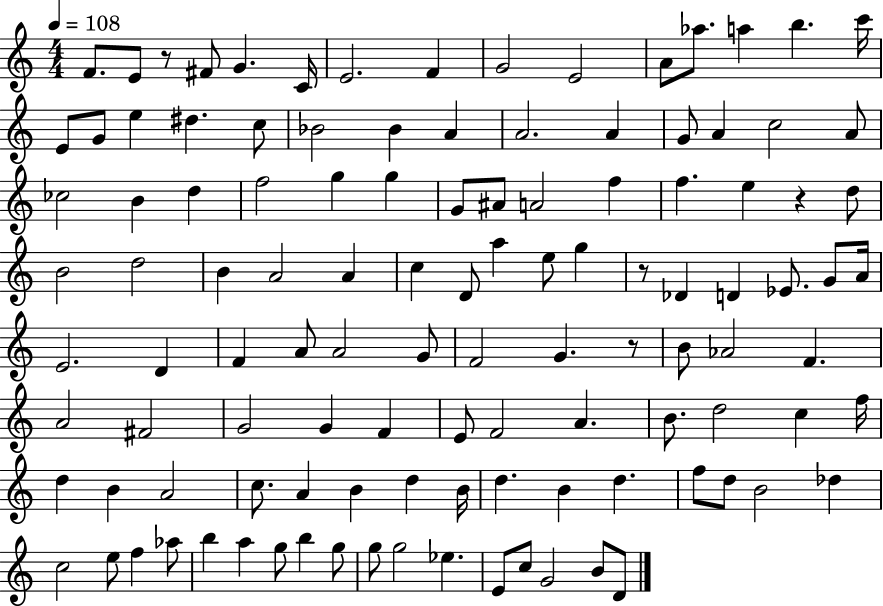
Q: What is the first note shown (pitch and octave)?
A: F4